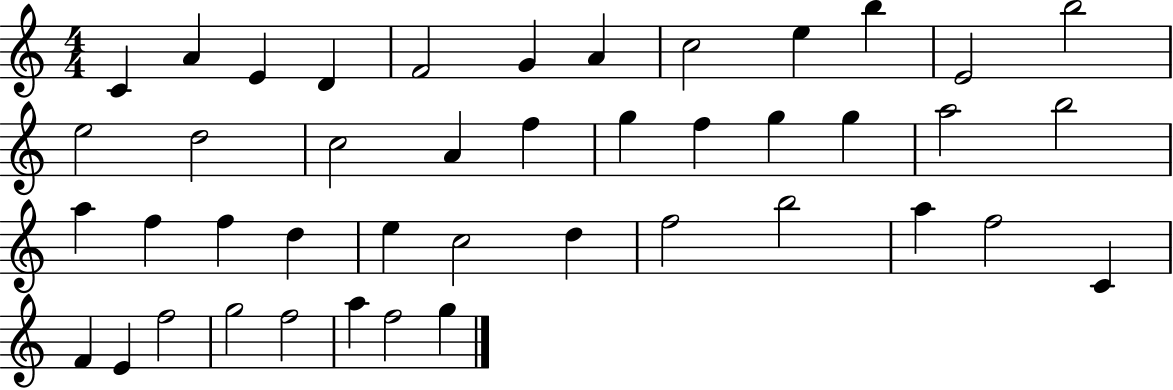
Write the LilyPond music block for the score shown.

{
  \clef treble
  \numericTimeSignature
  \time 4/4
  \key c \major
  c'4 a'4 e'4 d'4 | f'2 g'4 a'4 | c''2 e''4 b''4 | e'2 b''2 | \break e''2 d''2 | c''2 a'4 f''4 | g''4 f''4 g''4 g''4 | a''2 b''2 | \break a''4 f''4 f''4 d''4 | e''4 c''2 d''4 | f''2 b''2 | a''4 f''2 c'4 | \break f'4 e'4 f''2 | g''2 f''2 | a''4 f''2 g''4 | \bar "|."
}